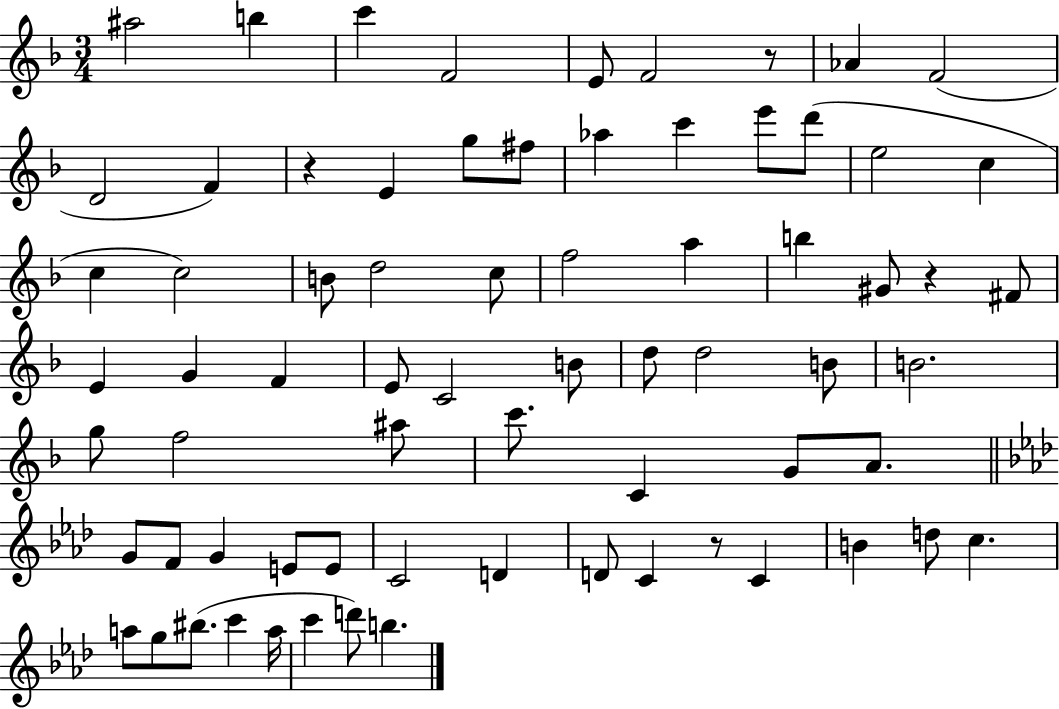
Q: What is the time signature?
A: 3/4